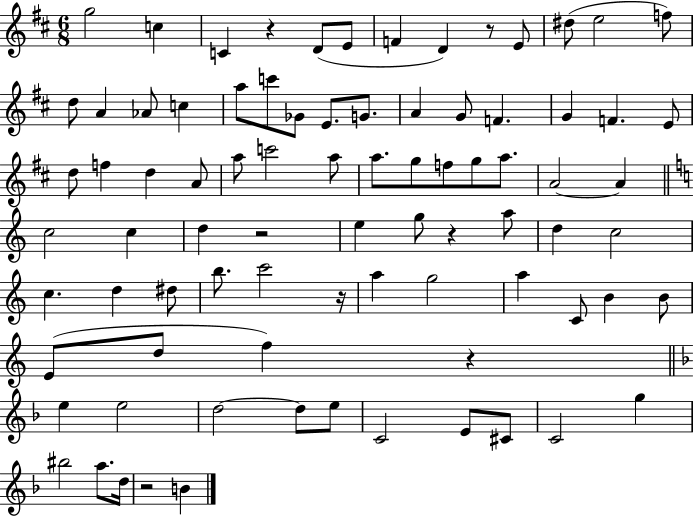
G5/h C5/q C4/q R/q D4/e E4/e F4/q D4/q R/e E4/e D#5/e E5/h F5/e D5/e A4/q Ab4/e C5/q A5/e C6/e Gb4/e E4/e. G4/e. A4/q G4/e F4/q. G4/q F4/q. E4/e D5/e F5/q D5/q A4/e A5/e C6/h A5/e A5/e. G5/e F5/e G5/e A5/e. A4/h A4/q C5/h C5/q D5/q R/h E5/q G5/e R/q A5/e D5/q C5/h C5/q. D5/q D#5/e B5/e. C6/h R/s A5/q G5/h A5/q C4/e B4/q B4/e E4/e D5/e F5/q R/q E5/q E5/h D5/h D5/e E5/e C4/h E4/e C#4/e C4/h G5/q B#5/h A5/e. D5/s R/h B4/q